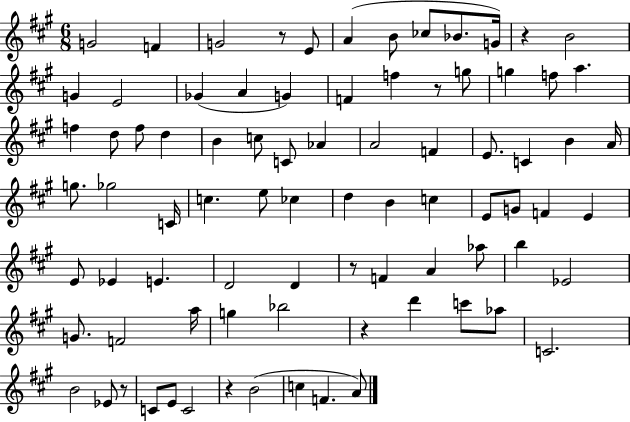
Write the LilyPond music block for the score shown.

{
  \clef treble
  \numericTimeSignature
  \time 6/8
  \key a \major
  g'2 f'4 | g'2 r8 e'8 | a'4( b'8 ces''8 bes'8. g'16) | r4 b'2 | \break g'4 e'2 | ges'4( a'4 g'4) | f'4 f''4 r8 g''8 | g''4 f''8 a''4. | \break f''4 d''8 f''8 d''4 | b'4 c''8 c'8 aes'4 | a'2 f'4 | e'8. c'4 b'4 a'16 | \break g''8. ges''2 c'16 | c''4. e''8 ces''4 | d''4 b'4 c''4 | e'8 g'8 f'4 e'4 | \break e'8 ees'4 e'4. | d'2 d'4 | r8 f'4 a'4 aes''8 | b''4 ees'2 | \break g'8. f'2 a''16 | g''4 bes''2 | r4 d'''4 c'''8 aes''8 | c'2. | \break b'2 ees'8 r8 | c'8 e'8 c'2 | r4 b'2( | c''4 f'4. a'8) | \break \bar "|."
}